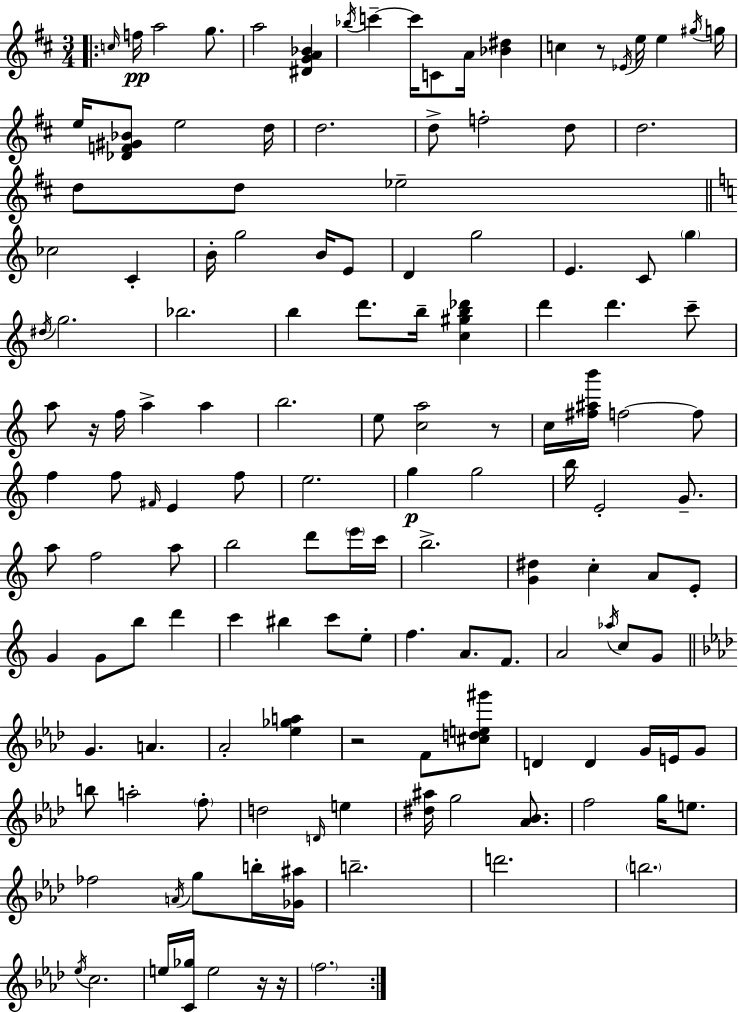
{
  \clef treble
  \numericTimeSignature
  \time 3/4
  \key d \major
  \repeat volta 2 { \bar ".|:" \grace { c''16 }\pp f''16 a''2 g''8. | a''2 <dis' g' a' bes'>4 | \acciaccatura { bes''16 } c'''4--~ c'''16 c'8 a'16 <bes' dis''>4 | c''4 r8 \acciaccatura { ees'16 } e''16 e''4 \acciaccatura { gis''16 } g''16 | \break e''16 <des' f' gis' bes'>8 e''2 d''16 | d''2. | d''8-> f''2-. d''8 | d''2. | \break d''8 d''8 ees''2-- | \bar "||" \break \key c \major ces''2 c'4-. | b'16-. g''2 b'16 e'8 | d'4 g''2 | e'4. c'8 \parenthesize g''4 | \break \acciaccatura { dis''16 } g''2. | bes''2. | b''4 d'''8. b''16-- <c'' gis'' b'' des'''>4 | d'''4 d'''4. c'''8-- | \break a''8 r16 f''16 a''4-> a''4 | b''2. | e''8 <c'' a''>2 r8 | c''16 <fis'' ais'' b'''>16 f''2~ f''8 | \break f''4 f''8 \grace { fis'16 } e'4 f''8 | e''2. | g''4\p g''2 | b''16 e'2-. g'8.-- | \break a''8 f''2 a''8 | b''2 d'''8 \parenthesize e'''16 c'''16 | b''2.-> | <g' dis''>4 c''4-. a'8 e'8-. | \break g'4 g'8 b''8 d'''4 | c'''4 bis''4 c'''8 e''8-. | f''4. a'8. f'8. | a'2 \acciaccatura { aes''16 } c''8 g'8 | \break \bar "||" \break \key aes \major g'4. a'4. | aes'2-. <ees'' ges'' a''>4 | r2 f'8 <cis'' d'' e'' gis'''>8 | d'4 d'4 g'16 e'16 g'8 | \break b''8 a''2-. \parenthesize f''8-. | d''2 \grace { d'16 } e''4 | <dis'' ais''>16 g''2 <aes' bes'>8. | f''2 g''16 e''8. | \break fes''2 \acciaccatura { a'16 } g''8 b''16-. <ges' ais''>16 | b''2.-- | d'''2. | \parenthesize b''2. | \break \acciaccatura { ees''16 } c''2. | e''16 <c' ges''>16 e''2 r16 r16 | \parenthesize f''2. | }
}